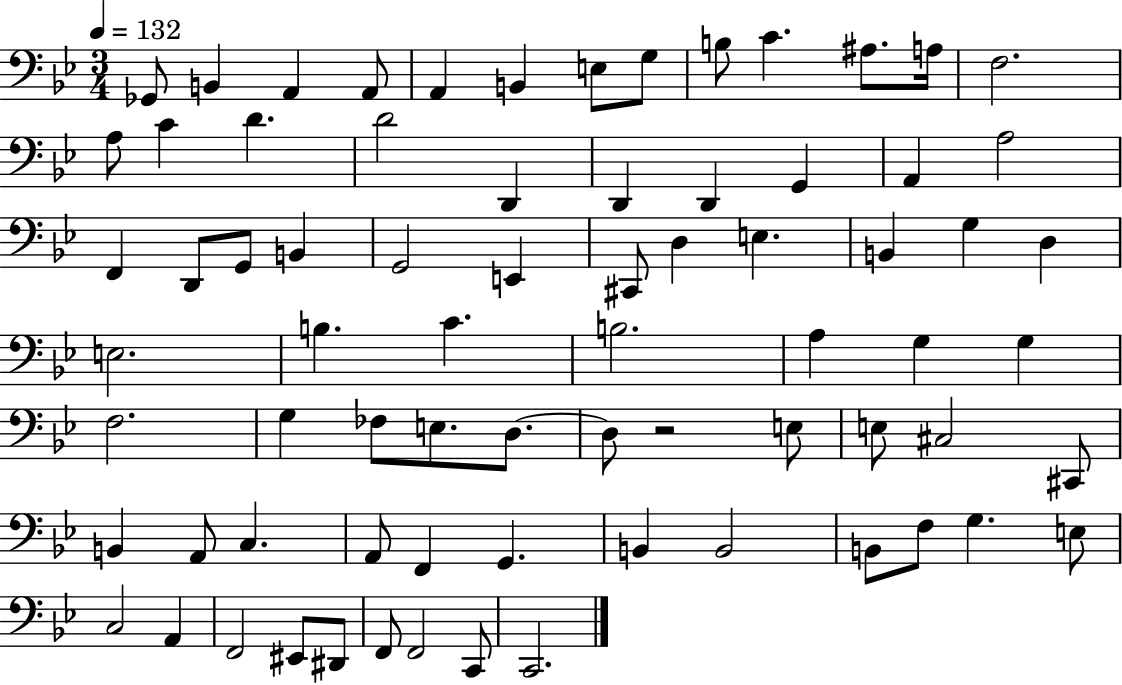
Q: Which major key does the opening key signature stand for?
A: Bb major